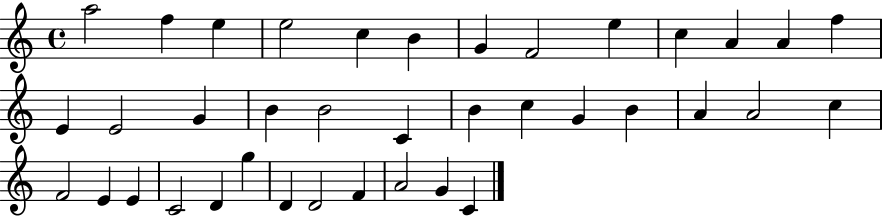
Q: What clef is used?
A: treble